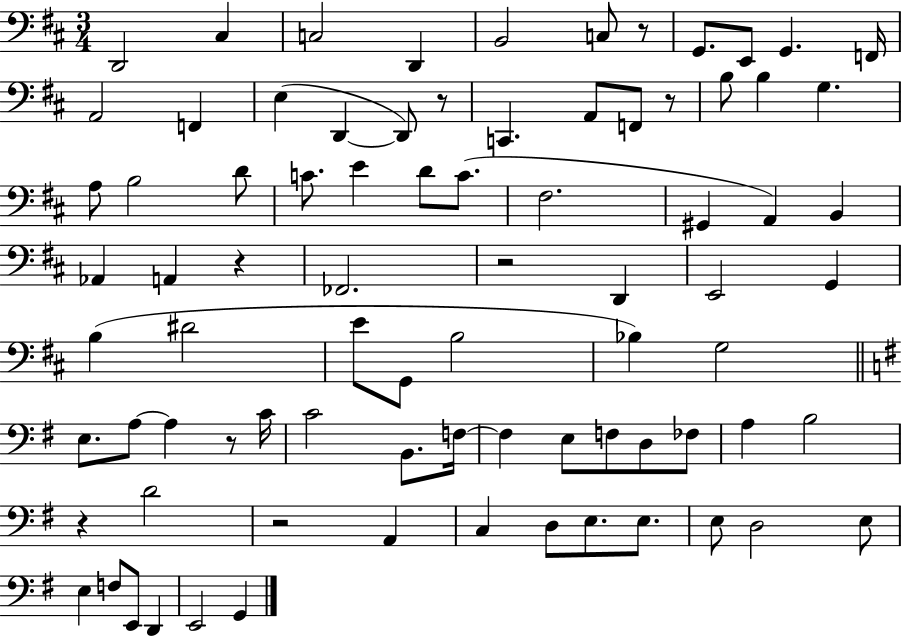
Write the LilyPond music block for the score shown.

{
  \clef bass
  \numericTimeSignature
  \time 3/4
  \key d \major
  d,2 cis4 | c2 d,4 | b,2 c8 r8 | g,8. e,8 g,4. f,16 | \break a,2 f,4 | e4( d,4~ d,8) r8 | c,4. a,8 f,8 r8 | b8 b4 g4. | \break a8 b2 d'8 | c'8. e'4 d'8 c'8.( | fis2. | gis,4 a,4) b,4 | \break aes,4 a,4 r4 | fes,2. | r2 d,4 | e,2 g,4 | \break b4( dis'2 | e'8 g,8 b2 | bes4) g2 | \bar "||" \break \key e \minor e8. a8~ a4 r8 c'16 | c'2 b,8. f16~ | f4 e8 f8 d8 fes8 | a4 b2 | \break r4 d'2 | r2 a,4 | c4 d8 e8. e8. | e8 d2 e8 | \break e4 f8 e,8 d,4 | e,2 g,4 | \bar "|."
}